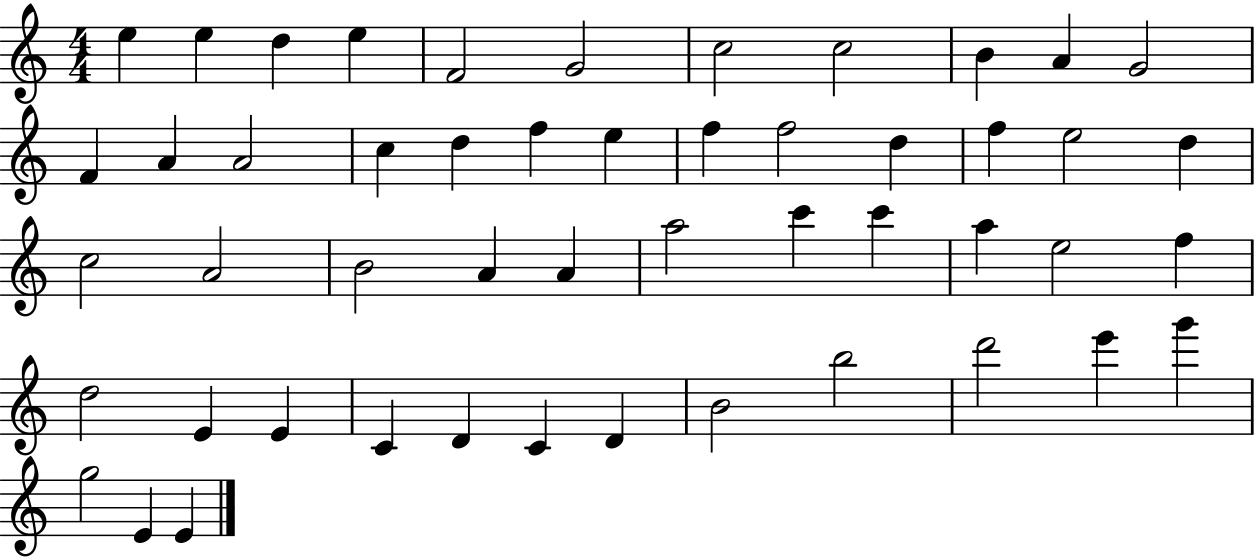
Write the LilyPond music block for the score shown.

{
  \clef treble
  \numericTimeSignature
  \time 4/4
  \key c \major
  e''4 e''4 d''4 e''4 | f'2 g'2 | c''2 c''2 | b'4 a'4 g'2 | \break f'4 a'4 a'2 | c''4 d''4 f''4 e''4 | f''4 f''2 d''4 | f''4 e''2 d''4 | \break c''2 a'2 | b'2 a'4 a'4 | a''2 c'''4 c'''4 | a''4 e''2 f''4 | \break d''2 e'4 e'4 | c'4 d'4 c'4 d'4 | b'2 b''2 | d'''2 e'''4 g'''4 | \break g''2 e'4 e'4 | \bar "|."
}